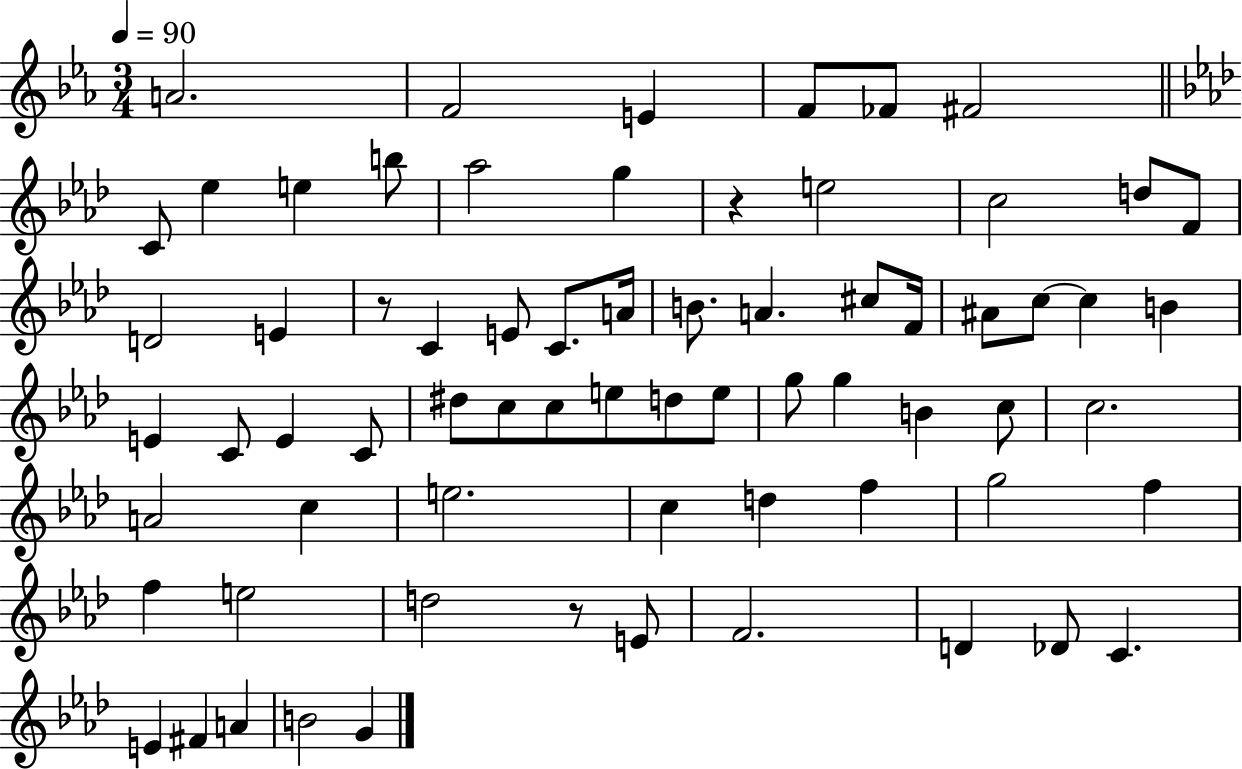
X:1
T:
M:3/4
L:1/8
Q:1/4=90
K:Eb
=A6 | F4 =E2 | F _F ^F4 ||
K:Ab
C e2 =e2 =b | a4 g2 | z2 =e4 | c4 =d F |
=D4 =E2 | z C2 =E C3/2 =A/2 | =B3/2 =A3 ^c F/2 | ^A c- c2 =B2 |
=E2 C =E2 C | ^d c c =e =d =e | g g2 =B2 c | c6 |
=A4 c2 | =e6 | c2 =d2 f2 | g4 f2 |
f2 =e4 | =d4 z =E | F6 | =D2 _D C3 |
=E2 ^F2 =A2 | =B4 G2 |]